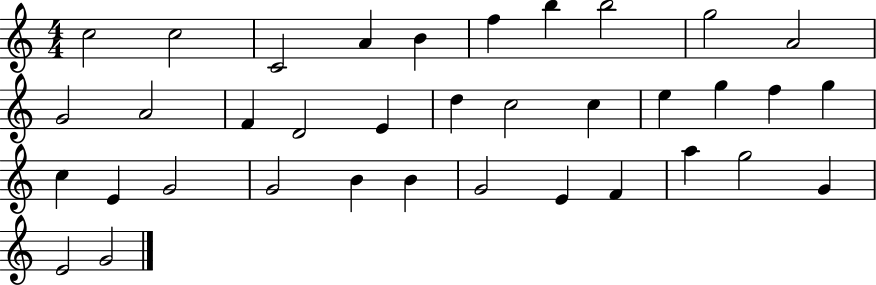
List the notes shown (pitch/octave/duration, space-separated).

C5/h C5/h C4/h A4/q B4/q F5/q B5/q B5/h G5/h A4/h G4/h A4/h F4/q D4/h E4/q D5/q C5/h C5/q E5/q G5/q F5/q G5/q C5/q E4/q G4/h G4/h B4/q B4/q G4/h E4/q F4/q A5/q G5/h G4/q E4/h G4/h